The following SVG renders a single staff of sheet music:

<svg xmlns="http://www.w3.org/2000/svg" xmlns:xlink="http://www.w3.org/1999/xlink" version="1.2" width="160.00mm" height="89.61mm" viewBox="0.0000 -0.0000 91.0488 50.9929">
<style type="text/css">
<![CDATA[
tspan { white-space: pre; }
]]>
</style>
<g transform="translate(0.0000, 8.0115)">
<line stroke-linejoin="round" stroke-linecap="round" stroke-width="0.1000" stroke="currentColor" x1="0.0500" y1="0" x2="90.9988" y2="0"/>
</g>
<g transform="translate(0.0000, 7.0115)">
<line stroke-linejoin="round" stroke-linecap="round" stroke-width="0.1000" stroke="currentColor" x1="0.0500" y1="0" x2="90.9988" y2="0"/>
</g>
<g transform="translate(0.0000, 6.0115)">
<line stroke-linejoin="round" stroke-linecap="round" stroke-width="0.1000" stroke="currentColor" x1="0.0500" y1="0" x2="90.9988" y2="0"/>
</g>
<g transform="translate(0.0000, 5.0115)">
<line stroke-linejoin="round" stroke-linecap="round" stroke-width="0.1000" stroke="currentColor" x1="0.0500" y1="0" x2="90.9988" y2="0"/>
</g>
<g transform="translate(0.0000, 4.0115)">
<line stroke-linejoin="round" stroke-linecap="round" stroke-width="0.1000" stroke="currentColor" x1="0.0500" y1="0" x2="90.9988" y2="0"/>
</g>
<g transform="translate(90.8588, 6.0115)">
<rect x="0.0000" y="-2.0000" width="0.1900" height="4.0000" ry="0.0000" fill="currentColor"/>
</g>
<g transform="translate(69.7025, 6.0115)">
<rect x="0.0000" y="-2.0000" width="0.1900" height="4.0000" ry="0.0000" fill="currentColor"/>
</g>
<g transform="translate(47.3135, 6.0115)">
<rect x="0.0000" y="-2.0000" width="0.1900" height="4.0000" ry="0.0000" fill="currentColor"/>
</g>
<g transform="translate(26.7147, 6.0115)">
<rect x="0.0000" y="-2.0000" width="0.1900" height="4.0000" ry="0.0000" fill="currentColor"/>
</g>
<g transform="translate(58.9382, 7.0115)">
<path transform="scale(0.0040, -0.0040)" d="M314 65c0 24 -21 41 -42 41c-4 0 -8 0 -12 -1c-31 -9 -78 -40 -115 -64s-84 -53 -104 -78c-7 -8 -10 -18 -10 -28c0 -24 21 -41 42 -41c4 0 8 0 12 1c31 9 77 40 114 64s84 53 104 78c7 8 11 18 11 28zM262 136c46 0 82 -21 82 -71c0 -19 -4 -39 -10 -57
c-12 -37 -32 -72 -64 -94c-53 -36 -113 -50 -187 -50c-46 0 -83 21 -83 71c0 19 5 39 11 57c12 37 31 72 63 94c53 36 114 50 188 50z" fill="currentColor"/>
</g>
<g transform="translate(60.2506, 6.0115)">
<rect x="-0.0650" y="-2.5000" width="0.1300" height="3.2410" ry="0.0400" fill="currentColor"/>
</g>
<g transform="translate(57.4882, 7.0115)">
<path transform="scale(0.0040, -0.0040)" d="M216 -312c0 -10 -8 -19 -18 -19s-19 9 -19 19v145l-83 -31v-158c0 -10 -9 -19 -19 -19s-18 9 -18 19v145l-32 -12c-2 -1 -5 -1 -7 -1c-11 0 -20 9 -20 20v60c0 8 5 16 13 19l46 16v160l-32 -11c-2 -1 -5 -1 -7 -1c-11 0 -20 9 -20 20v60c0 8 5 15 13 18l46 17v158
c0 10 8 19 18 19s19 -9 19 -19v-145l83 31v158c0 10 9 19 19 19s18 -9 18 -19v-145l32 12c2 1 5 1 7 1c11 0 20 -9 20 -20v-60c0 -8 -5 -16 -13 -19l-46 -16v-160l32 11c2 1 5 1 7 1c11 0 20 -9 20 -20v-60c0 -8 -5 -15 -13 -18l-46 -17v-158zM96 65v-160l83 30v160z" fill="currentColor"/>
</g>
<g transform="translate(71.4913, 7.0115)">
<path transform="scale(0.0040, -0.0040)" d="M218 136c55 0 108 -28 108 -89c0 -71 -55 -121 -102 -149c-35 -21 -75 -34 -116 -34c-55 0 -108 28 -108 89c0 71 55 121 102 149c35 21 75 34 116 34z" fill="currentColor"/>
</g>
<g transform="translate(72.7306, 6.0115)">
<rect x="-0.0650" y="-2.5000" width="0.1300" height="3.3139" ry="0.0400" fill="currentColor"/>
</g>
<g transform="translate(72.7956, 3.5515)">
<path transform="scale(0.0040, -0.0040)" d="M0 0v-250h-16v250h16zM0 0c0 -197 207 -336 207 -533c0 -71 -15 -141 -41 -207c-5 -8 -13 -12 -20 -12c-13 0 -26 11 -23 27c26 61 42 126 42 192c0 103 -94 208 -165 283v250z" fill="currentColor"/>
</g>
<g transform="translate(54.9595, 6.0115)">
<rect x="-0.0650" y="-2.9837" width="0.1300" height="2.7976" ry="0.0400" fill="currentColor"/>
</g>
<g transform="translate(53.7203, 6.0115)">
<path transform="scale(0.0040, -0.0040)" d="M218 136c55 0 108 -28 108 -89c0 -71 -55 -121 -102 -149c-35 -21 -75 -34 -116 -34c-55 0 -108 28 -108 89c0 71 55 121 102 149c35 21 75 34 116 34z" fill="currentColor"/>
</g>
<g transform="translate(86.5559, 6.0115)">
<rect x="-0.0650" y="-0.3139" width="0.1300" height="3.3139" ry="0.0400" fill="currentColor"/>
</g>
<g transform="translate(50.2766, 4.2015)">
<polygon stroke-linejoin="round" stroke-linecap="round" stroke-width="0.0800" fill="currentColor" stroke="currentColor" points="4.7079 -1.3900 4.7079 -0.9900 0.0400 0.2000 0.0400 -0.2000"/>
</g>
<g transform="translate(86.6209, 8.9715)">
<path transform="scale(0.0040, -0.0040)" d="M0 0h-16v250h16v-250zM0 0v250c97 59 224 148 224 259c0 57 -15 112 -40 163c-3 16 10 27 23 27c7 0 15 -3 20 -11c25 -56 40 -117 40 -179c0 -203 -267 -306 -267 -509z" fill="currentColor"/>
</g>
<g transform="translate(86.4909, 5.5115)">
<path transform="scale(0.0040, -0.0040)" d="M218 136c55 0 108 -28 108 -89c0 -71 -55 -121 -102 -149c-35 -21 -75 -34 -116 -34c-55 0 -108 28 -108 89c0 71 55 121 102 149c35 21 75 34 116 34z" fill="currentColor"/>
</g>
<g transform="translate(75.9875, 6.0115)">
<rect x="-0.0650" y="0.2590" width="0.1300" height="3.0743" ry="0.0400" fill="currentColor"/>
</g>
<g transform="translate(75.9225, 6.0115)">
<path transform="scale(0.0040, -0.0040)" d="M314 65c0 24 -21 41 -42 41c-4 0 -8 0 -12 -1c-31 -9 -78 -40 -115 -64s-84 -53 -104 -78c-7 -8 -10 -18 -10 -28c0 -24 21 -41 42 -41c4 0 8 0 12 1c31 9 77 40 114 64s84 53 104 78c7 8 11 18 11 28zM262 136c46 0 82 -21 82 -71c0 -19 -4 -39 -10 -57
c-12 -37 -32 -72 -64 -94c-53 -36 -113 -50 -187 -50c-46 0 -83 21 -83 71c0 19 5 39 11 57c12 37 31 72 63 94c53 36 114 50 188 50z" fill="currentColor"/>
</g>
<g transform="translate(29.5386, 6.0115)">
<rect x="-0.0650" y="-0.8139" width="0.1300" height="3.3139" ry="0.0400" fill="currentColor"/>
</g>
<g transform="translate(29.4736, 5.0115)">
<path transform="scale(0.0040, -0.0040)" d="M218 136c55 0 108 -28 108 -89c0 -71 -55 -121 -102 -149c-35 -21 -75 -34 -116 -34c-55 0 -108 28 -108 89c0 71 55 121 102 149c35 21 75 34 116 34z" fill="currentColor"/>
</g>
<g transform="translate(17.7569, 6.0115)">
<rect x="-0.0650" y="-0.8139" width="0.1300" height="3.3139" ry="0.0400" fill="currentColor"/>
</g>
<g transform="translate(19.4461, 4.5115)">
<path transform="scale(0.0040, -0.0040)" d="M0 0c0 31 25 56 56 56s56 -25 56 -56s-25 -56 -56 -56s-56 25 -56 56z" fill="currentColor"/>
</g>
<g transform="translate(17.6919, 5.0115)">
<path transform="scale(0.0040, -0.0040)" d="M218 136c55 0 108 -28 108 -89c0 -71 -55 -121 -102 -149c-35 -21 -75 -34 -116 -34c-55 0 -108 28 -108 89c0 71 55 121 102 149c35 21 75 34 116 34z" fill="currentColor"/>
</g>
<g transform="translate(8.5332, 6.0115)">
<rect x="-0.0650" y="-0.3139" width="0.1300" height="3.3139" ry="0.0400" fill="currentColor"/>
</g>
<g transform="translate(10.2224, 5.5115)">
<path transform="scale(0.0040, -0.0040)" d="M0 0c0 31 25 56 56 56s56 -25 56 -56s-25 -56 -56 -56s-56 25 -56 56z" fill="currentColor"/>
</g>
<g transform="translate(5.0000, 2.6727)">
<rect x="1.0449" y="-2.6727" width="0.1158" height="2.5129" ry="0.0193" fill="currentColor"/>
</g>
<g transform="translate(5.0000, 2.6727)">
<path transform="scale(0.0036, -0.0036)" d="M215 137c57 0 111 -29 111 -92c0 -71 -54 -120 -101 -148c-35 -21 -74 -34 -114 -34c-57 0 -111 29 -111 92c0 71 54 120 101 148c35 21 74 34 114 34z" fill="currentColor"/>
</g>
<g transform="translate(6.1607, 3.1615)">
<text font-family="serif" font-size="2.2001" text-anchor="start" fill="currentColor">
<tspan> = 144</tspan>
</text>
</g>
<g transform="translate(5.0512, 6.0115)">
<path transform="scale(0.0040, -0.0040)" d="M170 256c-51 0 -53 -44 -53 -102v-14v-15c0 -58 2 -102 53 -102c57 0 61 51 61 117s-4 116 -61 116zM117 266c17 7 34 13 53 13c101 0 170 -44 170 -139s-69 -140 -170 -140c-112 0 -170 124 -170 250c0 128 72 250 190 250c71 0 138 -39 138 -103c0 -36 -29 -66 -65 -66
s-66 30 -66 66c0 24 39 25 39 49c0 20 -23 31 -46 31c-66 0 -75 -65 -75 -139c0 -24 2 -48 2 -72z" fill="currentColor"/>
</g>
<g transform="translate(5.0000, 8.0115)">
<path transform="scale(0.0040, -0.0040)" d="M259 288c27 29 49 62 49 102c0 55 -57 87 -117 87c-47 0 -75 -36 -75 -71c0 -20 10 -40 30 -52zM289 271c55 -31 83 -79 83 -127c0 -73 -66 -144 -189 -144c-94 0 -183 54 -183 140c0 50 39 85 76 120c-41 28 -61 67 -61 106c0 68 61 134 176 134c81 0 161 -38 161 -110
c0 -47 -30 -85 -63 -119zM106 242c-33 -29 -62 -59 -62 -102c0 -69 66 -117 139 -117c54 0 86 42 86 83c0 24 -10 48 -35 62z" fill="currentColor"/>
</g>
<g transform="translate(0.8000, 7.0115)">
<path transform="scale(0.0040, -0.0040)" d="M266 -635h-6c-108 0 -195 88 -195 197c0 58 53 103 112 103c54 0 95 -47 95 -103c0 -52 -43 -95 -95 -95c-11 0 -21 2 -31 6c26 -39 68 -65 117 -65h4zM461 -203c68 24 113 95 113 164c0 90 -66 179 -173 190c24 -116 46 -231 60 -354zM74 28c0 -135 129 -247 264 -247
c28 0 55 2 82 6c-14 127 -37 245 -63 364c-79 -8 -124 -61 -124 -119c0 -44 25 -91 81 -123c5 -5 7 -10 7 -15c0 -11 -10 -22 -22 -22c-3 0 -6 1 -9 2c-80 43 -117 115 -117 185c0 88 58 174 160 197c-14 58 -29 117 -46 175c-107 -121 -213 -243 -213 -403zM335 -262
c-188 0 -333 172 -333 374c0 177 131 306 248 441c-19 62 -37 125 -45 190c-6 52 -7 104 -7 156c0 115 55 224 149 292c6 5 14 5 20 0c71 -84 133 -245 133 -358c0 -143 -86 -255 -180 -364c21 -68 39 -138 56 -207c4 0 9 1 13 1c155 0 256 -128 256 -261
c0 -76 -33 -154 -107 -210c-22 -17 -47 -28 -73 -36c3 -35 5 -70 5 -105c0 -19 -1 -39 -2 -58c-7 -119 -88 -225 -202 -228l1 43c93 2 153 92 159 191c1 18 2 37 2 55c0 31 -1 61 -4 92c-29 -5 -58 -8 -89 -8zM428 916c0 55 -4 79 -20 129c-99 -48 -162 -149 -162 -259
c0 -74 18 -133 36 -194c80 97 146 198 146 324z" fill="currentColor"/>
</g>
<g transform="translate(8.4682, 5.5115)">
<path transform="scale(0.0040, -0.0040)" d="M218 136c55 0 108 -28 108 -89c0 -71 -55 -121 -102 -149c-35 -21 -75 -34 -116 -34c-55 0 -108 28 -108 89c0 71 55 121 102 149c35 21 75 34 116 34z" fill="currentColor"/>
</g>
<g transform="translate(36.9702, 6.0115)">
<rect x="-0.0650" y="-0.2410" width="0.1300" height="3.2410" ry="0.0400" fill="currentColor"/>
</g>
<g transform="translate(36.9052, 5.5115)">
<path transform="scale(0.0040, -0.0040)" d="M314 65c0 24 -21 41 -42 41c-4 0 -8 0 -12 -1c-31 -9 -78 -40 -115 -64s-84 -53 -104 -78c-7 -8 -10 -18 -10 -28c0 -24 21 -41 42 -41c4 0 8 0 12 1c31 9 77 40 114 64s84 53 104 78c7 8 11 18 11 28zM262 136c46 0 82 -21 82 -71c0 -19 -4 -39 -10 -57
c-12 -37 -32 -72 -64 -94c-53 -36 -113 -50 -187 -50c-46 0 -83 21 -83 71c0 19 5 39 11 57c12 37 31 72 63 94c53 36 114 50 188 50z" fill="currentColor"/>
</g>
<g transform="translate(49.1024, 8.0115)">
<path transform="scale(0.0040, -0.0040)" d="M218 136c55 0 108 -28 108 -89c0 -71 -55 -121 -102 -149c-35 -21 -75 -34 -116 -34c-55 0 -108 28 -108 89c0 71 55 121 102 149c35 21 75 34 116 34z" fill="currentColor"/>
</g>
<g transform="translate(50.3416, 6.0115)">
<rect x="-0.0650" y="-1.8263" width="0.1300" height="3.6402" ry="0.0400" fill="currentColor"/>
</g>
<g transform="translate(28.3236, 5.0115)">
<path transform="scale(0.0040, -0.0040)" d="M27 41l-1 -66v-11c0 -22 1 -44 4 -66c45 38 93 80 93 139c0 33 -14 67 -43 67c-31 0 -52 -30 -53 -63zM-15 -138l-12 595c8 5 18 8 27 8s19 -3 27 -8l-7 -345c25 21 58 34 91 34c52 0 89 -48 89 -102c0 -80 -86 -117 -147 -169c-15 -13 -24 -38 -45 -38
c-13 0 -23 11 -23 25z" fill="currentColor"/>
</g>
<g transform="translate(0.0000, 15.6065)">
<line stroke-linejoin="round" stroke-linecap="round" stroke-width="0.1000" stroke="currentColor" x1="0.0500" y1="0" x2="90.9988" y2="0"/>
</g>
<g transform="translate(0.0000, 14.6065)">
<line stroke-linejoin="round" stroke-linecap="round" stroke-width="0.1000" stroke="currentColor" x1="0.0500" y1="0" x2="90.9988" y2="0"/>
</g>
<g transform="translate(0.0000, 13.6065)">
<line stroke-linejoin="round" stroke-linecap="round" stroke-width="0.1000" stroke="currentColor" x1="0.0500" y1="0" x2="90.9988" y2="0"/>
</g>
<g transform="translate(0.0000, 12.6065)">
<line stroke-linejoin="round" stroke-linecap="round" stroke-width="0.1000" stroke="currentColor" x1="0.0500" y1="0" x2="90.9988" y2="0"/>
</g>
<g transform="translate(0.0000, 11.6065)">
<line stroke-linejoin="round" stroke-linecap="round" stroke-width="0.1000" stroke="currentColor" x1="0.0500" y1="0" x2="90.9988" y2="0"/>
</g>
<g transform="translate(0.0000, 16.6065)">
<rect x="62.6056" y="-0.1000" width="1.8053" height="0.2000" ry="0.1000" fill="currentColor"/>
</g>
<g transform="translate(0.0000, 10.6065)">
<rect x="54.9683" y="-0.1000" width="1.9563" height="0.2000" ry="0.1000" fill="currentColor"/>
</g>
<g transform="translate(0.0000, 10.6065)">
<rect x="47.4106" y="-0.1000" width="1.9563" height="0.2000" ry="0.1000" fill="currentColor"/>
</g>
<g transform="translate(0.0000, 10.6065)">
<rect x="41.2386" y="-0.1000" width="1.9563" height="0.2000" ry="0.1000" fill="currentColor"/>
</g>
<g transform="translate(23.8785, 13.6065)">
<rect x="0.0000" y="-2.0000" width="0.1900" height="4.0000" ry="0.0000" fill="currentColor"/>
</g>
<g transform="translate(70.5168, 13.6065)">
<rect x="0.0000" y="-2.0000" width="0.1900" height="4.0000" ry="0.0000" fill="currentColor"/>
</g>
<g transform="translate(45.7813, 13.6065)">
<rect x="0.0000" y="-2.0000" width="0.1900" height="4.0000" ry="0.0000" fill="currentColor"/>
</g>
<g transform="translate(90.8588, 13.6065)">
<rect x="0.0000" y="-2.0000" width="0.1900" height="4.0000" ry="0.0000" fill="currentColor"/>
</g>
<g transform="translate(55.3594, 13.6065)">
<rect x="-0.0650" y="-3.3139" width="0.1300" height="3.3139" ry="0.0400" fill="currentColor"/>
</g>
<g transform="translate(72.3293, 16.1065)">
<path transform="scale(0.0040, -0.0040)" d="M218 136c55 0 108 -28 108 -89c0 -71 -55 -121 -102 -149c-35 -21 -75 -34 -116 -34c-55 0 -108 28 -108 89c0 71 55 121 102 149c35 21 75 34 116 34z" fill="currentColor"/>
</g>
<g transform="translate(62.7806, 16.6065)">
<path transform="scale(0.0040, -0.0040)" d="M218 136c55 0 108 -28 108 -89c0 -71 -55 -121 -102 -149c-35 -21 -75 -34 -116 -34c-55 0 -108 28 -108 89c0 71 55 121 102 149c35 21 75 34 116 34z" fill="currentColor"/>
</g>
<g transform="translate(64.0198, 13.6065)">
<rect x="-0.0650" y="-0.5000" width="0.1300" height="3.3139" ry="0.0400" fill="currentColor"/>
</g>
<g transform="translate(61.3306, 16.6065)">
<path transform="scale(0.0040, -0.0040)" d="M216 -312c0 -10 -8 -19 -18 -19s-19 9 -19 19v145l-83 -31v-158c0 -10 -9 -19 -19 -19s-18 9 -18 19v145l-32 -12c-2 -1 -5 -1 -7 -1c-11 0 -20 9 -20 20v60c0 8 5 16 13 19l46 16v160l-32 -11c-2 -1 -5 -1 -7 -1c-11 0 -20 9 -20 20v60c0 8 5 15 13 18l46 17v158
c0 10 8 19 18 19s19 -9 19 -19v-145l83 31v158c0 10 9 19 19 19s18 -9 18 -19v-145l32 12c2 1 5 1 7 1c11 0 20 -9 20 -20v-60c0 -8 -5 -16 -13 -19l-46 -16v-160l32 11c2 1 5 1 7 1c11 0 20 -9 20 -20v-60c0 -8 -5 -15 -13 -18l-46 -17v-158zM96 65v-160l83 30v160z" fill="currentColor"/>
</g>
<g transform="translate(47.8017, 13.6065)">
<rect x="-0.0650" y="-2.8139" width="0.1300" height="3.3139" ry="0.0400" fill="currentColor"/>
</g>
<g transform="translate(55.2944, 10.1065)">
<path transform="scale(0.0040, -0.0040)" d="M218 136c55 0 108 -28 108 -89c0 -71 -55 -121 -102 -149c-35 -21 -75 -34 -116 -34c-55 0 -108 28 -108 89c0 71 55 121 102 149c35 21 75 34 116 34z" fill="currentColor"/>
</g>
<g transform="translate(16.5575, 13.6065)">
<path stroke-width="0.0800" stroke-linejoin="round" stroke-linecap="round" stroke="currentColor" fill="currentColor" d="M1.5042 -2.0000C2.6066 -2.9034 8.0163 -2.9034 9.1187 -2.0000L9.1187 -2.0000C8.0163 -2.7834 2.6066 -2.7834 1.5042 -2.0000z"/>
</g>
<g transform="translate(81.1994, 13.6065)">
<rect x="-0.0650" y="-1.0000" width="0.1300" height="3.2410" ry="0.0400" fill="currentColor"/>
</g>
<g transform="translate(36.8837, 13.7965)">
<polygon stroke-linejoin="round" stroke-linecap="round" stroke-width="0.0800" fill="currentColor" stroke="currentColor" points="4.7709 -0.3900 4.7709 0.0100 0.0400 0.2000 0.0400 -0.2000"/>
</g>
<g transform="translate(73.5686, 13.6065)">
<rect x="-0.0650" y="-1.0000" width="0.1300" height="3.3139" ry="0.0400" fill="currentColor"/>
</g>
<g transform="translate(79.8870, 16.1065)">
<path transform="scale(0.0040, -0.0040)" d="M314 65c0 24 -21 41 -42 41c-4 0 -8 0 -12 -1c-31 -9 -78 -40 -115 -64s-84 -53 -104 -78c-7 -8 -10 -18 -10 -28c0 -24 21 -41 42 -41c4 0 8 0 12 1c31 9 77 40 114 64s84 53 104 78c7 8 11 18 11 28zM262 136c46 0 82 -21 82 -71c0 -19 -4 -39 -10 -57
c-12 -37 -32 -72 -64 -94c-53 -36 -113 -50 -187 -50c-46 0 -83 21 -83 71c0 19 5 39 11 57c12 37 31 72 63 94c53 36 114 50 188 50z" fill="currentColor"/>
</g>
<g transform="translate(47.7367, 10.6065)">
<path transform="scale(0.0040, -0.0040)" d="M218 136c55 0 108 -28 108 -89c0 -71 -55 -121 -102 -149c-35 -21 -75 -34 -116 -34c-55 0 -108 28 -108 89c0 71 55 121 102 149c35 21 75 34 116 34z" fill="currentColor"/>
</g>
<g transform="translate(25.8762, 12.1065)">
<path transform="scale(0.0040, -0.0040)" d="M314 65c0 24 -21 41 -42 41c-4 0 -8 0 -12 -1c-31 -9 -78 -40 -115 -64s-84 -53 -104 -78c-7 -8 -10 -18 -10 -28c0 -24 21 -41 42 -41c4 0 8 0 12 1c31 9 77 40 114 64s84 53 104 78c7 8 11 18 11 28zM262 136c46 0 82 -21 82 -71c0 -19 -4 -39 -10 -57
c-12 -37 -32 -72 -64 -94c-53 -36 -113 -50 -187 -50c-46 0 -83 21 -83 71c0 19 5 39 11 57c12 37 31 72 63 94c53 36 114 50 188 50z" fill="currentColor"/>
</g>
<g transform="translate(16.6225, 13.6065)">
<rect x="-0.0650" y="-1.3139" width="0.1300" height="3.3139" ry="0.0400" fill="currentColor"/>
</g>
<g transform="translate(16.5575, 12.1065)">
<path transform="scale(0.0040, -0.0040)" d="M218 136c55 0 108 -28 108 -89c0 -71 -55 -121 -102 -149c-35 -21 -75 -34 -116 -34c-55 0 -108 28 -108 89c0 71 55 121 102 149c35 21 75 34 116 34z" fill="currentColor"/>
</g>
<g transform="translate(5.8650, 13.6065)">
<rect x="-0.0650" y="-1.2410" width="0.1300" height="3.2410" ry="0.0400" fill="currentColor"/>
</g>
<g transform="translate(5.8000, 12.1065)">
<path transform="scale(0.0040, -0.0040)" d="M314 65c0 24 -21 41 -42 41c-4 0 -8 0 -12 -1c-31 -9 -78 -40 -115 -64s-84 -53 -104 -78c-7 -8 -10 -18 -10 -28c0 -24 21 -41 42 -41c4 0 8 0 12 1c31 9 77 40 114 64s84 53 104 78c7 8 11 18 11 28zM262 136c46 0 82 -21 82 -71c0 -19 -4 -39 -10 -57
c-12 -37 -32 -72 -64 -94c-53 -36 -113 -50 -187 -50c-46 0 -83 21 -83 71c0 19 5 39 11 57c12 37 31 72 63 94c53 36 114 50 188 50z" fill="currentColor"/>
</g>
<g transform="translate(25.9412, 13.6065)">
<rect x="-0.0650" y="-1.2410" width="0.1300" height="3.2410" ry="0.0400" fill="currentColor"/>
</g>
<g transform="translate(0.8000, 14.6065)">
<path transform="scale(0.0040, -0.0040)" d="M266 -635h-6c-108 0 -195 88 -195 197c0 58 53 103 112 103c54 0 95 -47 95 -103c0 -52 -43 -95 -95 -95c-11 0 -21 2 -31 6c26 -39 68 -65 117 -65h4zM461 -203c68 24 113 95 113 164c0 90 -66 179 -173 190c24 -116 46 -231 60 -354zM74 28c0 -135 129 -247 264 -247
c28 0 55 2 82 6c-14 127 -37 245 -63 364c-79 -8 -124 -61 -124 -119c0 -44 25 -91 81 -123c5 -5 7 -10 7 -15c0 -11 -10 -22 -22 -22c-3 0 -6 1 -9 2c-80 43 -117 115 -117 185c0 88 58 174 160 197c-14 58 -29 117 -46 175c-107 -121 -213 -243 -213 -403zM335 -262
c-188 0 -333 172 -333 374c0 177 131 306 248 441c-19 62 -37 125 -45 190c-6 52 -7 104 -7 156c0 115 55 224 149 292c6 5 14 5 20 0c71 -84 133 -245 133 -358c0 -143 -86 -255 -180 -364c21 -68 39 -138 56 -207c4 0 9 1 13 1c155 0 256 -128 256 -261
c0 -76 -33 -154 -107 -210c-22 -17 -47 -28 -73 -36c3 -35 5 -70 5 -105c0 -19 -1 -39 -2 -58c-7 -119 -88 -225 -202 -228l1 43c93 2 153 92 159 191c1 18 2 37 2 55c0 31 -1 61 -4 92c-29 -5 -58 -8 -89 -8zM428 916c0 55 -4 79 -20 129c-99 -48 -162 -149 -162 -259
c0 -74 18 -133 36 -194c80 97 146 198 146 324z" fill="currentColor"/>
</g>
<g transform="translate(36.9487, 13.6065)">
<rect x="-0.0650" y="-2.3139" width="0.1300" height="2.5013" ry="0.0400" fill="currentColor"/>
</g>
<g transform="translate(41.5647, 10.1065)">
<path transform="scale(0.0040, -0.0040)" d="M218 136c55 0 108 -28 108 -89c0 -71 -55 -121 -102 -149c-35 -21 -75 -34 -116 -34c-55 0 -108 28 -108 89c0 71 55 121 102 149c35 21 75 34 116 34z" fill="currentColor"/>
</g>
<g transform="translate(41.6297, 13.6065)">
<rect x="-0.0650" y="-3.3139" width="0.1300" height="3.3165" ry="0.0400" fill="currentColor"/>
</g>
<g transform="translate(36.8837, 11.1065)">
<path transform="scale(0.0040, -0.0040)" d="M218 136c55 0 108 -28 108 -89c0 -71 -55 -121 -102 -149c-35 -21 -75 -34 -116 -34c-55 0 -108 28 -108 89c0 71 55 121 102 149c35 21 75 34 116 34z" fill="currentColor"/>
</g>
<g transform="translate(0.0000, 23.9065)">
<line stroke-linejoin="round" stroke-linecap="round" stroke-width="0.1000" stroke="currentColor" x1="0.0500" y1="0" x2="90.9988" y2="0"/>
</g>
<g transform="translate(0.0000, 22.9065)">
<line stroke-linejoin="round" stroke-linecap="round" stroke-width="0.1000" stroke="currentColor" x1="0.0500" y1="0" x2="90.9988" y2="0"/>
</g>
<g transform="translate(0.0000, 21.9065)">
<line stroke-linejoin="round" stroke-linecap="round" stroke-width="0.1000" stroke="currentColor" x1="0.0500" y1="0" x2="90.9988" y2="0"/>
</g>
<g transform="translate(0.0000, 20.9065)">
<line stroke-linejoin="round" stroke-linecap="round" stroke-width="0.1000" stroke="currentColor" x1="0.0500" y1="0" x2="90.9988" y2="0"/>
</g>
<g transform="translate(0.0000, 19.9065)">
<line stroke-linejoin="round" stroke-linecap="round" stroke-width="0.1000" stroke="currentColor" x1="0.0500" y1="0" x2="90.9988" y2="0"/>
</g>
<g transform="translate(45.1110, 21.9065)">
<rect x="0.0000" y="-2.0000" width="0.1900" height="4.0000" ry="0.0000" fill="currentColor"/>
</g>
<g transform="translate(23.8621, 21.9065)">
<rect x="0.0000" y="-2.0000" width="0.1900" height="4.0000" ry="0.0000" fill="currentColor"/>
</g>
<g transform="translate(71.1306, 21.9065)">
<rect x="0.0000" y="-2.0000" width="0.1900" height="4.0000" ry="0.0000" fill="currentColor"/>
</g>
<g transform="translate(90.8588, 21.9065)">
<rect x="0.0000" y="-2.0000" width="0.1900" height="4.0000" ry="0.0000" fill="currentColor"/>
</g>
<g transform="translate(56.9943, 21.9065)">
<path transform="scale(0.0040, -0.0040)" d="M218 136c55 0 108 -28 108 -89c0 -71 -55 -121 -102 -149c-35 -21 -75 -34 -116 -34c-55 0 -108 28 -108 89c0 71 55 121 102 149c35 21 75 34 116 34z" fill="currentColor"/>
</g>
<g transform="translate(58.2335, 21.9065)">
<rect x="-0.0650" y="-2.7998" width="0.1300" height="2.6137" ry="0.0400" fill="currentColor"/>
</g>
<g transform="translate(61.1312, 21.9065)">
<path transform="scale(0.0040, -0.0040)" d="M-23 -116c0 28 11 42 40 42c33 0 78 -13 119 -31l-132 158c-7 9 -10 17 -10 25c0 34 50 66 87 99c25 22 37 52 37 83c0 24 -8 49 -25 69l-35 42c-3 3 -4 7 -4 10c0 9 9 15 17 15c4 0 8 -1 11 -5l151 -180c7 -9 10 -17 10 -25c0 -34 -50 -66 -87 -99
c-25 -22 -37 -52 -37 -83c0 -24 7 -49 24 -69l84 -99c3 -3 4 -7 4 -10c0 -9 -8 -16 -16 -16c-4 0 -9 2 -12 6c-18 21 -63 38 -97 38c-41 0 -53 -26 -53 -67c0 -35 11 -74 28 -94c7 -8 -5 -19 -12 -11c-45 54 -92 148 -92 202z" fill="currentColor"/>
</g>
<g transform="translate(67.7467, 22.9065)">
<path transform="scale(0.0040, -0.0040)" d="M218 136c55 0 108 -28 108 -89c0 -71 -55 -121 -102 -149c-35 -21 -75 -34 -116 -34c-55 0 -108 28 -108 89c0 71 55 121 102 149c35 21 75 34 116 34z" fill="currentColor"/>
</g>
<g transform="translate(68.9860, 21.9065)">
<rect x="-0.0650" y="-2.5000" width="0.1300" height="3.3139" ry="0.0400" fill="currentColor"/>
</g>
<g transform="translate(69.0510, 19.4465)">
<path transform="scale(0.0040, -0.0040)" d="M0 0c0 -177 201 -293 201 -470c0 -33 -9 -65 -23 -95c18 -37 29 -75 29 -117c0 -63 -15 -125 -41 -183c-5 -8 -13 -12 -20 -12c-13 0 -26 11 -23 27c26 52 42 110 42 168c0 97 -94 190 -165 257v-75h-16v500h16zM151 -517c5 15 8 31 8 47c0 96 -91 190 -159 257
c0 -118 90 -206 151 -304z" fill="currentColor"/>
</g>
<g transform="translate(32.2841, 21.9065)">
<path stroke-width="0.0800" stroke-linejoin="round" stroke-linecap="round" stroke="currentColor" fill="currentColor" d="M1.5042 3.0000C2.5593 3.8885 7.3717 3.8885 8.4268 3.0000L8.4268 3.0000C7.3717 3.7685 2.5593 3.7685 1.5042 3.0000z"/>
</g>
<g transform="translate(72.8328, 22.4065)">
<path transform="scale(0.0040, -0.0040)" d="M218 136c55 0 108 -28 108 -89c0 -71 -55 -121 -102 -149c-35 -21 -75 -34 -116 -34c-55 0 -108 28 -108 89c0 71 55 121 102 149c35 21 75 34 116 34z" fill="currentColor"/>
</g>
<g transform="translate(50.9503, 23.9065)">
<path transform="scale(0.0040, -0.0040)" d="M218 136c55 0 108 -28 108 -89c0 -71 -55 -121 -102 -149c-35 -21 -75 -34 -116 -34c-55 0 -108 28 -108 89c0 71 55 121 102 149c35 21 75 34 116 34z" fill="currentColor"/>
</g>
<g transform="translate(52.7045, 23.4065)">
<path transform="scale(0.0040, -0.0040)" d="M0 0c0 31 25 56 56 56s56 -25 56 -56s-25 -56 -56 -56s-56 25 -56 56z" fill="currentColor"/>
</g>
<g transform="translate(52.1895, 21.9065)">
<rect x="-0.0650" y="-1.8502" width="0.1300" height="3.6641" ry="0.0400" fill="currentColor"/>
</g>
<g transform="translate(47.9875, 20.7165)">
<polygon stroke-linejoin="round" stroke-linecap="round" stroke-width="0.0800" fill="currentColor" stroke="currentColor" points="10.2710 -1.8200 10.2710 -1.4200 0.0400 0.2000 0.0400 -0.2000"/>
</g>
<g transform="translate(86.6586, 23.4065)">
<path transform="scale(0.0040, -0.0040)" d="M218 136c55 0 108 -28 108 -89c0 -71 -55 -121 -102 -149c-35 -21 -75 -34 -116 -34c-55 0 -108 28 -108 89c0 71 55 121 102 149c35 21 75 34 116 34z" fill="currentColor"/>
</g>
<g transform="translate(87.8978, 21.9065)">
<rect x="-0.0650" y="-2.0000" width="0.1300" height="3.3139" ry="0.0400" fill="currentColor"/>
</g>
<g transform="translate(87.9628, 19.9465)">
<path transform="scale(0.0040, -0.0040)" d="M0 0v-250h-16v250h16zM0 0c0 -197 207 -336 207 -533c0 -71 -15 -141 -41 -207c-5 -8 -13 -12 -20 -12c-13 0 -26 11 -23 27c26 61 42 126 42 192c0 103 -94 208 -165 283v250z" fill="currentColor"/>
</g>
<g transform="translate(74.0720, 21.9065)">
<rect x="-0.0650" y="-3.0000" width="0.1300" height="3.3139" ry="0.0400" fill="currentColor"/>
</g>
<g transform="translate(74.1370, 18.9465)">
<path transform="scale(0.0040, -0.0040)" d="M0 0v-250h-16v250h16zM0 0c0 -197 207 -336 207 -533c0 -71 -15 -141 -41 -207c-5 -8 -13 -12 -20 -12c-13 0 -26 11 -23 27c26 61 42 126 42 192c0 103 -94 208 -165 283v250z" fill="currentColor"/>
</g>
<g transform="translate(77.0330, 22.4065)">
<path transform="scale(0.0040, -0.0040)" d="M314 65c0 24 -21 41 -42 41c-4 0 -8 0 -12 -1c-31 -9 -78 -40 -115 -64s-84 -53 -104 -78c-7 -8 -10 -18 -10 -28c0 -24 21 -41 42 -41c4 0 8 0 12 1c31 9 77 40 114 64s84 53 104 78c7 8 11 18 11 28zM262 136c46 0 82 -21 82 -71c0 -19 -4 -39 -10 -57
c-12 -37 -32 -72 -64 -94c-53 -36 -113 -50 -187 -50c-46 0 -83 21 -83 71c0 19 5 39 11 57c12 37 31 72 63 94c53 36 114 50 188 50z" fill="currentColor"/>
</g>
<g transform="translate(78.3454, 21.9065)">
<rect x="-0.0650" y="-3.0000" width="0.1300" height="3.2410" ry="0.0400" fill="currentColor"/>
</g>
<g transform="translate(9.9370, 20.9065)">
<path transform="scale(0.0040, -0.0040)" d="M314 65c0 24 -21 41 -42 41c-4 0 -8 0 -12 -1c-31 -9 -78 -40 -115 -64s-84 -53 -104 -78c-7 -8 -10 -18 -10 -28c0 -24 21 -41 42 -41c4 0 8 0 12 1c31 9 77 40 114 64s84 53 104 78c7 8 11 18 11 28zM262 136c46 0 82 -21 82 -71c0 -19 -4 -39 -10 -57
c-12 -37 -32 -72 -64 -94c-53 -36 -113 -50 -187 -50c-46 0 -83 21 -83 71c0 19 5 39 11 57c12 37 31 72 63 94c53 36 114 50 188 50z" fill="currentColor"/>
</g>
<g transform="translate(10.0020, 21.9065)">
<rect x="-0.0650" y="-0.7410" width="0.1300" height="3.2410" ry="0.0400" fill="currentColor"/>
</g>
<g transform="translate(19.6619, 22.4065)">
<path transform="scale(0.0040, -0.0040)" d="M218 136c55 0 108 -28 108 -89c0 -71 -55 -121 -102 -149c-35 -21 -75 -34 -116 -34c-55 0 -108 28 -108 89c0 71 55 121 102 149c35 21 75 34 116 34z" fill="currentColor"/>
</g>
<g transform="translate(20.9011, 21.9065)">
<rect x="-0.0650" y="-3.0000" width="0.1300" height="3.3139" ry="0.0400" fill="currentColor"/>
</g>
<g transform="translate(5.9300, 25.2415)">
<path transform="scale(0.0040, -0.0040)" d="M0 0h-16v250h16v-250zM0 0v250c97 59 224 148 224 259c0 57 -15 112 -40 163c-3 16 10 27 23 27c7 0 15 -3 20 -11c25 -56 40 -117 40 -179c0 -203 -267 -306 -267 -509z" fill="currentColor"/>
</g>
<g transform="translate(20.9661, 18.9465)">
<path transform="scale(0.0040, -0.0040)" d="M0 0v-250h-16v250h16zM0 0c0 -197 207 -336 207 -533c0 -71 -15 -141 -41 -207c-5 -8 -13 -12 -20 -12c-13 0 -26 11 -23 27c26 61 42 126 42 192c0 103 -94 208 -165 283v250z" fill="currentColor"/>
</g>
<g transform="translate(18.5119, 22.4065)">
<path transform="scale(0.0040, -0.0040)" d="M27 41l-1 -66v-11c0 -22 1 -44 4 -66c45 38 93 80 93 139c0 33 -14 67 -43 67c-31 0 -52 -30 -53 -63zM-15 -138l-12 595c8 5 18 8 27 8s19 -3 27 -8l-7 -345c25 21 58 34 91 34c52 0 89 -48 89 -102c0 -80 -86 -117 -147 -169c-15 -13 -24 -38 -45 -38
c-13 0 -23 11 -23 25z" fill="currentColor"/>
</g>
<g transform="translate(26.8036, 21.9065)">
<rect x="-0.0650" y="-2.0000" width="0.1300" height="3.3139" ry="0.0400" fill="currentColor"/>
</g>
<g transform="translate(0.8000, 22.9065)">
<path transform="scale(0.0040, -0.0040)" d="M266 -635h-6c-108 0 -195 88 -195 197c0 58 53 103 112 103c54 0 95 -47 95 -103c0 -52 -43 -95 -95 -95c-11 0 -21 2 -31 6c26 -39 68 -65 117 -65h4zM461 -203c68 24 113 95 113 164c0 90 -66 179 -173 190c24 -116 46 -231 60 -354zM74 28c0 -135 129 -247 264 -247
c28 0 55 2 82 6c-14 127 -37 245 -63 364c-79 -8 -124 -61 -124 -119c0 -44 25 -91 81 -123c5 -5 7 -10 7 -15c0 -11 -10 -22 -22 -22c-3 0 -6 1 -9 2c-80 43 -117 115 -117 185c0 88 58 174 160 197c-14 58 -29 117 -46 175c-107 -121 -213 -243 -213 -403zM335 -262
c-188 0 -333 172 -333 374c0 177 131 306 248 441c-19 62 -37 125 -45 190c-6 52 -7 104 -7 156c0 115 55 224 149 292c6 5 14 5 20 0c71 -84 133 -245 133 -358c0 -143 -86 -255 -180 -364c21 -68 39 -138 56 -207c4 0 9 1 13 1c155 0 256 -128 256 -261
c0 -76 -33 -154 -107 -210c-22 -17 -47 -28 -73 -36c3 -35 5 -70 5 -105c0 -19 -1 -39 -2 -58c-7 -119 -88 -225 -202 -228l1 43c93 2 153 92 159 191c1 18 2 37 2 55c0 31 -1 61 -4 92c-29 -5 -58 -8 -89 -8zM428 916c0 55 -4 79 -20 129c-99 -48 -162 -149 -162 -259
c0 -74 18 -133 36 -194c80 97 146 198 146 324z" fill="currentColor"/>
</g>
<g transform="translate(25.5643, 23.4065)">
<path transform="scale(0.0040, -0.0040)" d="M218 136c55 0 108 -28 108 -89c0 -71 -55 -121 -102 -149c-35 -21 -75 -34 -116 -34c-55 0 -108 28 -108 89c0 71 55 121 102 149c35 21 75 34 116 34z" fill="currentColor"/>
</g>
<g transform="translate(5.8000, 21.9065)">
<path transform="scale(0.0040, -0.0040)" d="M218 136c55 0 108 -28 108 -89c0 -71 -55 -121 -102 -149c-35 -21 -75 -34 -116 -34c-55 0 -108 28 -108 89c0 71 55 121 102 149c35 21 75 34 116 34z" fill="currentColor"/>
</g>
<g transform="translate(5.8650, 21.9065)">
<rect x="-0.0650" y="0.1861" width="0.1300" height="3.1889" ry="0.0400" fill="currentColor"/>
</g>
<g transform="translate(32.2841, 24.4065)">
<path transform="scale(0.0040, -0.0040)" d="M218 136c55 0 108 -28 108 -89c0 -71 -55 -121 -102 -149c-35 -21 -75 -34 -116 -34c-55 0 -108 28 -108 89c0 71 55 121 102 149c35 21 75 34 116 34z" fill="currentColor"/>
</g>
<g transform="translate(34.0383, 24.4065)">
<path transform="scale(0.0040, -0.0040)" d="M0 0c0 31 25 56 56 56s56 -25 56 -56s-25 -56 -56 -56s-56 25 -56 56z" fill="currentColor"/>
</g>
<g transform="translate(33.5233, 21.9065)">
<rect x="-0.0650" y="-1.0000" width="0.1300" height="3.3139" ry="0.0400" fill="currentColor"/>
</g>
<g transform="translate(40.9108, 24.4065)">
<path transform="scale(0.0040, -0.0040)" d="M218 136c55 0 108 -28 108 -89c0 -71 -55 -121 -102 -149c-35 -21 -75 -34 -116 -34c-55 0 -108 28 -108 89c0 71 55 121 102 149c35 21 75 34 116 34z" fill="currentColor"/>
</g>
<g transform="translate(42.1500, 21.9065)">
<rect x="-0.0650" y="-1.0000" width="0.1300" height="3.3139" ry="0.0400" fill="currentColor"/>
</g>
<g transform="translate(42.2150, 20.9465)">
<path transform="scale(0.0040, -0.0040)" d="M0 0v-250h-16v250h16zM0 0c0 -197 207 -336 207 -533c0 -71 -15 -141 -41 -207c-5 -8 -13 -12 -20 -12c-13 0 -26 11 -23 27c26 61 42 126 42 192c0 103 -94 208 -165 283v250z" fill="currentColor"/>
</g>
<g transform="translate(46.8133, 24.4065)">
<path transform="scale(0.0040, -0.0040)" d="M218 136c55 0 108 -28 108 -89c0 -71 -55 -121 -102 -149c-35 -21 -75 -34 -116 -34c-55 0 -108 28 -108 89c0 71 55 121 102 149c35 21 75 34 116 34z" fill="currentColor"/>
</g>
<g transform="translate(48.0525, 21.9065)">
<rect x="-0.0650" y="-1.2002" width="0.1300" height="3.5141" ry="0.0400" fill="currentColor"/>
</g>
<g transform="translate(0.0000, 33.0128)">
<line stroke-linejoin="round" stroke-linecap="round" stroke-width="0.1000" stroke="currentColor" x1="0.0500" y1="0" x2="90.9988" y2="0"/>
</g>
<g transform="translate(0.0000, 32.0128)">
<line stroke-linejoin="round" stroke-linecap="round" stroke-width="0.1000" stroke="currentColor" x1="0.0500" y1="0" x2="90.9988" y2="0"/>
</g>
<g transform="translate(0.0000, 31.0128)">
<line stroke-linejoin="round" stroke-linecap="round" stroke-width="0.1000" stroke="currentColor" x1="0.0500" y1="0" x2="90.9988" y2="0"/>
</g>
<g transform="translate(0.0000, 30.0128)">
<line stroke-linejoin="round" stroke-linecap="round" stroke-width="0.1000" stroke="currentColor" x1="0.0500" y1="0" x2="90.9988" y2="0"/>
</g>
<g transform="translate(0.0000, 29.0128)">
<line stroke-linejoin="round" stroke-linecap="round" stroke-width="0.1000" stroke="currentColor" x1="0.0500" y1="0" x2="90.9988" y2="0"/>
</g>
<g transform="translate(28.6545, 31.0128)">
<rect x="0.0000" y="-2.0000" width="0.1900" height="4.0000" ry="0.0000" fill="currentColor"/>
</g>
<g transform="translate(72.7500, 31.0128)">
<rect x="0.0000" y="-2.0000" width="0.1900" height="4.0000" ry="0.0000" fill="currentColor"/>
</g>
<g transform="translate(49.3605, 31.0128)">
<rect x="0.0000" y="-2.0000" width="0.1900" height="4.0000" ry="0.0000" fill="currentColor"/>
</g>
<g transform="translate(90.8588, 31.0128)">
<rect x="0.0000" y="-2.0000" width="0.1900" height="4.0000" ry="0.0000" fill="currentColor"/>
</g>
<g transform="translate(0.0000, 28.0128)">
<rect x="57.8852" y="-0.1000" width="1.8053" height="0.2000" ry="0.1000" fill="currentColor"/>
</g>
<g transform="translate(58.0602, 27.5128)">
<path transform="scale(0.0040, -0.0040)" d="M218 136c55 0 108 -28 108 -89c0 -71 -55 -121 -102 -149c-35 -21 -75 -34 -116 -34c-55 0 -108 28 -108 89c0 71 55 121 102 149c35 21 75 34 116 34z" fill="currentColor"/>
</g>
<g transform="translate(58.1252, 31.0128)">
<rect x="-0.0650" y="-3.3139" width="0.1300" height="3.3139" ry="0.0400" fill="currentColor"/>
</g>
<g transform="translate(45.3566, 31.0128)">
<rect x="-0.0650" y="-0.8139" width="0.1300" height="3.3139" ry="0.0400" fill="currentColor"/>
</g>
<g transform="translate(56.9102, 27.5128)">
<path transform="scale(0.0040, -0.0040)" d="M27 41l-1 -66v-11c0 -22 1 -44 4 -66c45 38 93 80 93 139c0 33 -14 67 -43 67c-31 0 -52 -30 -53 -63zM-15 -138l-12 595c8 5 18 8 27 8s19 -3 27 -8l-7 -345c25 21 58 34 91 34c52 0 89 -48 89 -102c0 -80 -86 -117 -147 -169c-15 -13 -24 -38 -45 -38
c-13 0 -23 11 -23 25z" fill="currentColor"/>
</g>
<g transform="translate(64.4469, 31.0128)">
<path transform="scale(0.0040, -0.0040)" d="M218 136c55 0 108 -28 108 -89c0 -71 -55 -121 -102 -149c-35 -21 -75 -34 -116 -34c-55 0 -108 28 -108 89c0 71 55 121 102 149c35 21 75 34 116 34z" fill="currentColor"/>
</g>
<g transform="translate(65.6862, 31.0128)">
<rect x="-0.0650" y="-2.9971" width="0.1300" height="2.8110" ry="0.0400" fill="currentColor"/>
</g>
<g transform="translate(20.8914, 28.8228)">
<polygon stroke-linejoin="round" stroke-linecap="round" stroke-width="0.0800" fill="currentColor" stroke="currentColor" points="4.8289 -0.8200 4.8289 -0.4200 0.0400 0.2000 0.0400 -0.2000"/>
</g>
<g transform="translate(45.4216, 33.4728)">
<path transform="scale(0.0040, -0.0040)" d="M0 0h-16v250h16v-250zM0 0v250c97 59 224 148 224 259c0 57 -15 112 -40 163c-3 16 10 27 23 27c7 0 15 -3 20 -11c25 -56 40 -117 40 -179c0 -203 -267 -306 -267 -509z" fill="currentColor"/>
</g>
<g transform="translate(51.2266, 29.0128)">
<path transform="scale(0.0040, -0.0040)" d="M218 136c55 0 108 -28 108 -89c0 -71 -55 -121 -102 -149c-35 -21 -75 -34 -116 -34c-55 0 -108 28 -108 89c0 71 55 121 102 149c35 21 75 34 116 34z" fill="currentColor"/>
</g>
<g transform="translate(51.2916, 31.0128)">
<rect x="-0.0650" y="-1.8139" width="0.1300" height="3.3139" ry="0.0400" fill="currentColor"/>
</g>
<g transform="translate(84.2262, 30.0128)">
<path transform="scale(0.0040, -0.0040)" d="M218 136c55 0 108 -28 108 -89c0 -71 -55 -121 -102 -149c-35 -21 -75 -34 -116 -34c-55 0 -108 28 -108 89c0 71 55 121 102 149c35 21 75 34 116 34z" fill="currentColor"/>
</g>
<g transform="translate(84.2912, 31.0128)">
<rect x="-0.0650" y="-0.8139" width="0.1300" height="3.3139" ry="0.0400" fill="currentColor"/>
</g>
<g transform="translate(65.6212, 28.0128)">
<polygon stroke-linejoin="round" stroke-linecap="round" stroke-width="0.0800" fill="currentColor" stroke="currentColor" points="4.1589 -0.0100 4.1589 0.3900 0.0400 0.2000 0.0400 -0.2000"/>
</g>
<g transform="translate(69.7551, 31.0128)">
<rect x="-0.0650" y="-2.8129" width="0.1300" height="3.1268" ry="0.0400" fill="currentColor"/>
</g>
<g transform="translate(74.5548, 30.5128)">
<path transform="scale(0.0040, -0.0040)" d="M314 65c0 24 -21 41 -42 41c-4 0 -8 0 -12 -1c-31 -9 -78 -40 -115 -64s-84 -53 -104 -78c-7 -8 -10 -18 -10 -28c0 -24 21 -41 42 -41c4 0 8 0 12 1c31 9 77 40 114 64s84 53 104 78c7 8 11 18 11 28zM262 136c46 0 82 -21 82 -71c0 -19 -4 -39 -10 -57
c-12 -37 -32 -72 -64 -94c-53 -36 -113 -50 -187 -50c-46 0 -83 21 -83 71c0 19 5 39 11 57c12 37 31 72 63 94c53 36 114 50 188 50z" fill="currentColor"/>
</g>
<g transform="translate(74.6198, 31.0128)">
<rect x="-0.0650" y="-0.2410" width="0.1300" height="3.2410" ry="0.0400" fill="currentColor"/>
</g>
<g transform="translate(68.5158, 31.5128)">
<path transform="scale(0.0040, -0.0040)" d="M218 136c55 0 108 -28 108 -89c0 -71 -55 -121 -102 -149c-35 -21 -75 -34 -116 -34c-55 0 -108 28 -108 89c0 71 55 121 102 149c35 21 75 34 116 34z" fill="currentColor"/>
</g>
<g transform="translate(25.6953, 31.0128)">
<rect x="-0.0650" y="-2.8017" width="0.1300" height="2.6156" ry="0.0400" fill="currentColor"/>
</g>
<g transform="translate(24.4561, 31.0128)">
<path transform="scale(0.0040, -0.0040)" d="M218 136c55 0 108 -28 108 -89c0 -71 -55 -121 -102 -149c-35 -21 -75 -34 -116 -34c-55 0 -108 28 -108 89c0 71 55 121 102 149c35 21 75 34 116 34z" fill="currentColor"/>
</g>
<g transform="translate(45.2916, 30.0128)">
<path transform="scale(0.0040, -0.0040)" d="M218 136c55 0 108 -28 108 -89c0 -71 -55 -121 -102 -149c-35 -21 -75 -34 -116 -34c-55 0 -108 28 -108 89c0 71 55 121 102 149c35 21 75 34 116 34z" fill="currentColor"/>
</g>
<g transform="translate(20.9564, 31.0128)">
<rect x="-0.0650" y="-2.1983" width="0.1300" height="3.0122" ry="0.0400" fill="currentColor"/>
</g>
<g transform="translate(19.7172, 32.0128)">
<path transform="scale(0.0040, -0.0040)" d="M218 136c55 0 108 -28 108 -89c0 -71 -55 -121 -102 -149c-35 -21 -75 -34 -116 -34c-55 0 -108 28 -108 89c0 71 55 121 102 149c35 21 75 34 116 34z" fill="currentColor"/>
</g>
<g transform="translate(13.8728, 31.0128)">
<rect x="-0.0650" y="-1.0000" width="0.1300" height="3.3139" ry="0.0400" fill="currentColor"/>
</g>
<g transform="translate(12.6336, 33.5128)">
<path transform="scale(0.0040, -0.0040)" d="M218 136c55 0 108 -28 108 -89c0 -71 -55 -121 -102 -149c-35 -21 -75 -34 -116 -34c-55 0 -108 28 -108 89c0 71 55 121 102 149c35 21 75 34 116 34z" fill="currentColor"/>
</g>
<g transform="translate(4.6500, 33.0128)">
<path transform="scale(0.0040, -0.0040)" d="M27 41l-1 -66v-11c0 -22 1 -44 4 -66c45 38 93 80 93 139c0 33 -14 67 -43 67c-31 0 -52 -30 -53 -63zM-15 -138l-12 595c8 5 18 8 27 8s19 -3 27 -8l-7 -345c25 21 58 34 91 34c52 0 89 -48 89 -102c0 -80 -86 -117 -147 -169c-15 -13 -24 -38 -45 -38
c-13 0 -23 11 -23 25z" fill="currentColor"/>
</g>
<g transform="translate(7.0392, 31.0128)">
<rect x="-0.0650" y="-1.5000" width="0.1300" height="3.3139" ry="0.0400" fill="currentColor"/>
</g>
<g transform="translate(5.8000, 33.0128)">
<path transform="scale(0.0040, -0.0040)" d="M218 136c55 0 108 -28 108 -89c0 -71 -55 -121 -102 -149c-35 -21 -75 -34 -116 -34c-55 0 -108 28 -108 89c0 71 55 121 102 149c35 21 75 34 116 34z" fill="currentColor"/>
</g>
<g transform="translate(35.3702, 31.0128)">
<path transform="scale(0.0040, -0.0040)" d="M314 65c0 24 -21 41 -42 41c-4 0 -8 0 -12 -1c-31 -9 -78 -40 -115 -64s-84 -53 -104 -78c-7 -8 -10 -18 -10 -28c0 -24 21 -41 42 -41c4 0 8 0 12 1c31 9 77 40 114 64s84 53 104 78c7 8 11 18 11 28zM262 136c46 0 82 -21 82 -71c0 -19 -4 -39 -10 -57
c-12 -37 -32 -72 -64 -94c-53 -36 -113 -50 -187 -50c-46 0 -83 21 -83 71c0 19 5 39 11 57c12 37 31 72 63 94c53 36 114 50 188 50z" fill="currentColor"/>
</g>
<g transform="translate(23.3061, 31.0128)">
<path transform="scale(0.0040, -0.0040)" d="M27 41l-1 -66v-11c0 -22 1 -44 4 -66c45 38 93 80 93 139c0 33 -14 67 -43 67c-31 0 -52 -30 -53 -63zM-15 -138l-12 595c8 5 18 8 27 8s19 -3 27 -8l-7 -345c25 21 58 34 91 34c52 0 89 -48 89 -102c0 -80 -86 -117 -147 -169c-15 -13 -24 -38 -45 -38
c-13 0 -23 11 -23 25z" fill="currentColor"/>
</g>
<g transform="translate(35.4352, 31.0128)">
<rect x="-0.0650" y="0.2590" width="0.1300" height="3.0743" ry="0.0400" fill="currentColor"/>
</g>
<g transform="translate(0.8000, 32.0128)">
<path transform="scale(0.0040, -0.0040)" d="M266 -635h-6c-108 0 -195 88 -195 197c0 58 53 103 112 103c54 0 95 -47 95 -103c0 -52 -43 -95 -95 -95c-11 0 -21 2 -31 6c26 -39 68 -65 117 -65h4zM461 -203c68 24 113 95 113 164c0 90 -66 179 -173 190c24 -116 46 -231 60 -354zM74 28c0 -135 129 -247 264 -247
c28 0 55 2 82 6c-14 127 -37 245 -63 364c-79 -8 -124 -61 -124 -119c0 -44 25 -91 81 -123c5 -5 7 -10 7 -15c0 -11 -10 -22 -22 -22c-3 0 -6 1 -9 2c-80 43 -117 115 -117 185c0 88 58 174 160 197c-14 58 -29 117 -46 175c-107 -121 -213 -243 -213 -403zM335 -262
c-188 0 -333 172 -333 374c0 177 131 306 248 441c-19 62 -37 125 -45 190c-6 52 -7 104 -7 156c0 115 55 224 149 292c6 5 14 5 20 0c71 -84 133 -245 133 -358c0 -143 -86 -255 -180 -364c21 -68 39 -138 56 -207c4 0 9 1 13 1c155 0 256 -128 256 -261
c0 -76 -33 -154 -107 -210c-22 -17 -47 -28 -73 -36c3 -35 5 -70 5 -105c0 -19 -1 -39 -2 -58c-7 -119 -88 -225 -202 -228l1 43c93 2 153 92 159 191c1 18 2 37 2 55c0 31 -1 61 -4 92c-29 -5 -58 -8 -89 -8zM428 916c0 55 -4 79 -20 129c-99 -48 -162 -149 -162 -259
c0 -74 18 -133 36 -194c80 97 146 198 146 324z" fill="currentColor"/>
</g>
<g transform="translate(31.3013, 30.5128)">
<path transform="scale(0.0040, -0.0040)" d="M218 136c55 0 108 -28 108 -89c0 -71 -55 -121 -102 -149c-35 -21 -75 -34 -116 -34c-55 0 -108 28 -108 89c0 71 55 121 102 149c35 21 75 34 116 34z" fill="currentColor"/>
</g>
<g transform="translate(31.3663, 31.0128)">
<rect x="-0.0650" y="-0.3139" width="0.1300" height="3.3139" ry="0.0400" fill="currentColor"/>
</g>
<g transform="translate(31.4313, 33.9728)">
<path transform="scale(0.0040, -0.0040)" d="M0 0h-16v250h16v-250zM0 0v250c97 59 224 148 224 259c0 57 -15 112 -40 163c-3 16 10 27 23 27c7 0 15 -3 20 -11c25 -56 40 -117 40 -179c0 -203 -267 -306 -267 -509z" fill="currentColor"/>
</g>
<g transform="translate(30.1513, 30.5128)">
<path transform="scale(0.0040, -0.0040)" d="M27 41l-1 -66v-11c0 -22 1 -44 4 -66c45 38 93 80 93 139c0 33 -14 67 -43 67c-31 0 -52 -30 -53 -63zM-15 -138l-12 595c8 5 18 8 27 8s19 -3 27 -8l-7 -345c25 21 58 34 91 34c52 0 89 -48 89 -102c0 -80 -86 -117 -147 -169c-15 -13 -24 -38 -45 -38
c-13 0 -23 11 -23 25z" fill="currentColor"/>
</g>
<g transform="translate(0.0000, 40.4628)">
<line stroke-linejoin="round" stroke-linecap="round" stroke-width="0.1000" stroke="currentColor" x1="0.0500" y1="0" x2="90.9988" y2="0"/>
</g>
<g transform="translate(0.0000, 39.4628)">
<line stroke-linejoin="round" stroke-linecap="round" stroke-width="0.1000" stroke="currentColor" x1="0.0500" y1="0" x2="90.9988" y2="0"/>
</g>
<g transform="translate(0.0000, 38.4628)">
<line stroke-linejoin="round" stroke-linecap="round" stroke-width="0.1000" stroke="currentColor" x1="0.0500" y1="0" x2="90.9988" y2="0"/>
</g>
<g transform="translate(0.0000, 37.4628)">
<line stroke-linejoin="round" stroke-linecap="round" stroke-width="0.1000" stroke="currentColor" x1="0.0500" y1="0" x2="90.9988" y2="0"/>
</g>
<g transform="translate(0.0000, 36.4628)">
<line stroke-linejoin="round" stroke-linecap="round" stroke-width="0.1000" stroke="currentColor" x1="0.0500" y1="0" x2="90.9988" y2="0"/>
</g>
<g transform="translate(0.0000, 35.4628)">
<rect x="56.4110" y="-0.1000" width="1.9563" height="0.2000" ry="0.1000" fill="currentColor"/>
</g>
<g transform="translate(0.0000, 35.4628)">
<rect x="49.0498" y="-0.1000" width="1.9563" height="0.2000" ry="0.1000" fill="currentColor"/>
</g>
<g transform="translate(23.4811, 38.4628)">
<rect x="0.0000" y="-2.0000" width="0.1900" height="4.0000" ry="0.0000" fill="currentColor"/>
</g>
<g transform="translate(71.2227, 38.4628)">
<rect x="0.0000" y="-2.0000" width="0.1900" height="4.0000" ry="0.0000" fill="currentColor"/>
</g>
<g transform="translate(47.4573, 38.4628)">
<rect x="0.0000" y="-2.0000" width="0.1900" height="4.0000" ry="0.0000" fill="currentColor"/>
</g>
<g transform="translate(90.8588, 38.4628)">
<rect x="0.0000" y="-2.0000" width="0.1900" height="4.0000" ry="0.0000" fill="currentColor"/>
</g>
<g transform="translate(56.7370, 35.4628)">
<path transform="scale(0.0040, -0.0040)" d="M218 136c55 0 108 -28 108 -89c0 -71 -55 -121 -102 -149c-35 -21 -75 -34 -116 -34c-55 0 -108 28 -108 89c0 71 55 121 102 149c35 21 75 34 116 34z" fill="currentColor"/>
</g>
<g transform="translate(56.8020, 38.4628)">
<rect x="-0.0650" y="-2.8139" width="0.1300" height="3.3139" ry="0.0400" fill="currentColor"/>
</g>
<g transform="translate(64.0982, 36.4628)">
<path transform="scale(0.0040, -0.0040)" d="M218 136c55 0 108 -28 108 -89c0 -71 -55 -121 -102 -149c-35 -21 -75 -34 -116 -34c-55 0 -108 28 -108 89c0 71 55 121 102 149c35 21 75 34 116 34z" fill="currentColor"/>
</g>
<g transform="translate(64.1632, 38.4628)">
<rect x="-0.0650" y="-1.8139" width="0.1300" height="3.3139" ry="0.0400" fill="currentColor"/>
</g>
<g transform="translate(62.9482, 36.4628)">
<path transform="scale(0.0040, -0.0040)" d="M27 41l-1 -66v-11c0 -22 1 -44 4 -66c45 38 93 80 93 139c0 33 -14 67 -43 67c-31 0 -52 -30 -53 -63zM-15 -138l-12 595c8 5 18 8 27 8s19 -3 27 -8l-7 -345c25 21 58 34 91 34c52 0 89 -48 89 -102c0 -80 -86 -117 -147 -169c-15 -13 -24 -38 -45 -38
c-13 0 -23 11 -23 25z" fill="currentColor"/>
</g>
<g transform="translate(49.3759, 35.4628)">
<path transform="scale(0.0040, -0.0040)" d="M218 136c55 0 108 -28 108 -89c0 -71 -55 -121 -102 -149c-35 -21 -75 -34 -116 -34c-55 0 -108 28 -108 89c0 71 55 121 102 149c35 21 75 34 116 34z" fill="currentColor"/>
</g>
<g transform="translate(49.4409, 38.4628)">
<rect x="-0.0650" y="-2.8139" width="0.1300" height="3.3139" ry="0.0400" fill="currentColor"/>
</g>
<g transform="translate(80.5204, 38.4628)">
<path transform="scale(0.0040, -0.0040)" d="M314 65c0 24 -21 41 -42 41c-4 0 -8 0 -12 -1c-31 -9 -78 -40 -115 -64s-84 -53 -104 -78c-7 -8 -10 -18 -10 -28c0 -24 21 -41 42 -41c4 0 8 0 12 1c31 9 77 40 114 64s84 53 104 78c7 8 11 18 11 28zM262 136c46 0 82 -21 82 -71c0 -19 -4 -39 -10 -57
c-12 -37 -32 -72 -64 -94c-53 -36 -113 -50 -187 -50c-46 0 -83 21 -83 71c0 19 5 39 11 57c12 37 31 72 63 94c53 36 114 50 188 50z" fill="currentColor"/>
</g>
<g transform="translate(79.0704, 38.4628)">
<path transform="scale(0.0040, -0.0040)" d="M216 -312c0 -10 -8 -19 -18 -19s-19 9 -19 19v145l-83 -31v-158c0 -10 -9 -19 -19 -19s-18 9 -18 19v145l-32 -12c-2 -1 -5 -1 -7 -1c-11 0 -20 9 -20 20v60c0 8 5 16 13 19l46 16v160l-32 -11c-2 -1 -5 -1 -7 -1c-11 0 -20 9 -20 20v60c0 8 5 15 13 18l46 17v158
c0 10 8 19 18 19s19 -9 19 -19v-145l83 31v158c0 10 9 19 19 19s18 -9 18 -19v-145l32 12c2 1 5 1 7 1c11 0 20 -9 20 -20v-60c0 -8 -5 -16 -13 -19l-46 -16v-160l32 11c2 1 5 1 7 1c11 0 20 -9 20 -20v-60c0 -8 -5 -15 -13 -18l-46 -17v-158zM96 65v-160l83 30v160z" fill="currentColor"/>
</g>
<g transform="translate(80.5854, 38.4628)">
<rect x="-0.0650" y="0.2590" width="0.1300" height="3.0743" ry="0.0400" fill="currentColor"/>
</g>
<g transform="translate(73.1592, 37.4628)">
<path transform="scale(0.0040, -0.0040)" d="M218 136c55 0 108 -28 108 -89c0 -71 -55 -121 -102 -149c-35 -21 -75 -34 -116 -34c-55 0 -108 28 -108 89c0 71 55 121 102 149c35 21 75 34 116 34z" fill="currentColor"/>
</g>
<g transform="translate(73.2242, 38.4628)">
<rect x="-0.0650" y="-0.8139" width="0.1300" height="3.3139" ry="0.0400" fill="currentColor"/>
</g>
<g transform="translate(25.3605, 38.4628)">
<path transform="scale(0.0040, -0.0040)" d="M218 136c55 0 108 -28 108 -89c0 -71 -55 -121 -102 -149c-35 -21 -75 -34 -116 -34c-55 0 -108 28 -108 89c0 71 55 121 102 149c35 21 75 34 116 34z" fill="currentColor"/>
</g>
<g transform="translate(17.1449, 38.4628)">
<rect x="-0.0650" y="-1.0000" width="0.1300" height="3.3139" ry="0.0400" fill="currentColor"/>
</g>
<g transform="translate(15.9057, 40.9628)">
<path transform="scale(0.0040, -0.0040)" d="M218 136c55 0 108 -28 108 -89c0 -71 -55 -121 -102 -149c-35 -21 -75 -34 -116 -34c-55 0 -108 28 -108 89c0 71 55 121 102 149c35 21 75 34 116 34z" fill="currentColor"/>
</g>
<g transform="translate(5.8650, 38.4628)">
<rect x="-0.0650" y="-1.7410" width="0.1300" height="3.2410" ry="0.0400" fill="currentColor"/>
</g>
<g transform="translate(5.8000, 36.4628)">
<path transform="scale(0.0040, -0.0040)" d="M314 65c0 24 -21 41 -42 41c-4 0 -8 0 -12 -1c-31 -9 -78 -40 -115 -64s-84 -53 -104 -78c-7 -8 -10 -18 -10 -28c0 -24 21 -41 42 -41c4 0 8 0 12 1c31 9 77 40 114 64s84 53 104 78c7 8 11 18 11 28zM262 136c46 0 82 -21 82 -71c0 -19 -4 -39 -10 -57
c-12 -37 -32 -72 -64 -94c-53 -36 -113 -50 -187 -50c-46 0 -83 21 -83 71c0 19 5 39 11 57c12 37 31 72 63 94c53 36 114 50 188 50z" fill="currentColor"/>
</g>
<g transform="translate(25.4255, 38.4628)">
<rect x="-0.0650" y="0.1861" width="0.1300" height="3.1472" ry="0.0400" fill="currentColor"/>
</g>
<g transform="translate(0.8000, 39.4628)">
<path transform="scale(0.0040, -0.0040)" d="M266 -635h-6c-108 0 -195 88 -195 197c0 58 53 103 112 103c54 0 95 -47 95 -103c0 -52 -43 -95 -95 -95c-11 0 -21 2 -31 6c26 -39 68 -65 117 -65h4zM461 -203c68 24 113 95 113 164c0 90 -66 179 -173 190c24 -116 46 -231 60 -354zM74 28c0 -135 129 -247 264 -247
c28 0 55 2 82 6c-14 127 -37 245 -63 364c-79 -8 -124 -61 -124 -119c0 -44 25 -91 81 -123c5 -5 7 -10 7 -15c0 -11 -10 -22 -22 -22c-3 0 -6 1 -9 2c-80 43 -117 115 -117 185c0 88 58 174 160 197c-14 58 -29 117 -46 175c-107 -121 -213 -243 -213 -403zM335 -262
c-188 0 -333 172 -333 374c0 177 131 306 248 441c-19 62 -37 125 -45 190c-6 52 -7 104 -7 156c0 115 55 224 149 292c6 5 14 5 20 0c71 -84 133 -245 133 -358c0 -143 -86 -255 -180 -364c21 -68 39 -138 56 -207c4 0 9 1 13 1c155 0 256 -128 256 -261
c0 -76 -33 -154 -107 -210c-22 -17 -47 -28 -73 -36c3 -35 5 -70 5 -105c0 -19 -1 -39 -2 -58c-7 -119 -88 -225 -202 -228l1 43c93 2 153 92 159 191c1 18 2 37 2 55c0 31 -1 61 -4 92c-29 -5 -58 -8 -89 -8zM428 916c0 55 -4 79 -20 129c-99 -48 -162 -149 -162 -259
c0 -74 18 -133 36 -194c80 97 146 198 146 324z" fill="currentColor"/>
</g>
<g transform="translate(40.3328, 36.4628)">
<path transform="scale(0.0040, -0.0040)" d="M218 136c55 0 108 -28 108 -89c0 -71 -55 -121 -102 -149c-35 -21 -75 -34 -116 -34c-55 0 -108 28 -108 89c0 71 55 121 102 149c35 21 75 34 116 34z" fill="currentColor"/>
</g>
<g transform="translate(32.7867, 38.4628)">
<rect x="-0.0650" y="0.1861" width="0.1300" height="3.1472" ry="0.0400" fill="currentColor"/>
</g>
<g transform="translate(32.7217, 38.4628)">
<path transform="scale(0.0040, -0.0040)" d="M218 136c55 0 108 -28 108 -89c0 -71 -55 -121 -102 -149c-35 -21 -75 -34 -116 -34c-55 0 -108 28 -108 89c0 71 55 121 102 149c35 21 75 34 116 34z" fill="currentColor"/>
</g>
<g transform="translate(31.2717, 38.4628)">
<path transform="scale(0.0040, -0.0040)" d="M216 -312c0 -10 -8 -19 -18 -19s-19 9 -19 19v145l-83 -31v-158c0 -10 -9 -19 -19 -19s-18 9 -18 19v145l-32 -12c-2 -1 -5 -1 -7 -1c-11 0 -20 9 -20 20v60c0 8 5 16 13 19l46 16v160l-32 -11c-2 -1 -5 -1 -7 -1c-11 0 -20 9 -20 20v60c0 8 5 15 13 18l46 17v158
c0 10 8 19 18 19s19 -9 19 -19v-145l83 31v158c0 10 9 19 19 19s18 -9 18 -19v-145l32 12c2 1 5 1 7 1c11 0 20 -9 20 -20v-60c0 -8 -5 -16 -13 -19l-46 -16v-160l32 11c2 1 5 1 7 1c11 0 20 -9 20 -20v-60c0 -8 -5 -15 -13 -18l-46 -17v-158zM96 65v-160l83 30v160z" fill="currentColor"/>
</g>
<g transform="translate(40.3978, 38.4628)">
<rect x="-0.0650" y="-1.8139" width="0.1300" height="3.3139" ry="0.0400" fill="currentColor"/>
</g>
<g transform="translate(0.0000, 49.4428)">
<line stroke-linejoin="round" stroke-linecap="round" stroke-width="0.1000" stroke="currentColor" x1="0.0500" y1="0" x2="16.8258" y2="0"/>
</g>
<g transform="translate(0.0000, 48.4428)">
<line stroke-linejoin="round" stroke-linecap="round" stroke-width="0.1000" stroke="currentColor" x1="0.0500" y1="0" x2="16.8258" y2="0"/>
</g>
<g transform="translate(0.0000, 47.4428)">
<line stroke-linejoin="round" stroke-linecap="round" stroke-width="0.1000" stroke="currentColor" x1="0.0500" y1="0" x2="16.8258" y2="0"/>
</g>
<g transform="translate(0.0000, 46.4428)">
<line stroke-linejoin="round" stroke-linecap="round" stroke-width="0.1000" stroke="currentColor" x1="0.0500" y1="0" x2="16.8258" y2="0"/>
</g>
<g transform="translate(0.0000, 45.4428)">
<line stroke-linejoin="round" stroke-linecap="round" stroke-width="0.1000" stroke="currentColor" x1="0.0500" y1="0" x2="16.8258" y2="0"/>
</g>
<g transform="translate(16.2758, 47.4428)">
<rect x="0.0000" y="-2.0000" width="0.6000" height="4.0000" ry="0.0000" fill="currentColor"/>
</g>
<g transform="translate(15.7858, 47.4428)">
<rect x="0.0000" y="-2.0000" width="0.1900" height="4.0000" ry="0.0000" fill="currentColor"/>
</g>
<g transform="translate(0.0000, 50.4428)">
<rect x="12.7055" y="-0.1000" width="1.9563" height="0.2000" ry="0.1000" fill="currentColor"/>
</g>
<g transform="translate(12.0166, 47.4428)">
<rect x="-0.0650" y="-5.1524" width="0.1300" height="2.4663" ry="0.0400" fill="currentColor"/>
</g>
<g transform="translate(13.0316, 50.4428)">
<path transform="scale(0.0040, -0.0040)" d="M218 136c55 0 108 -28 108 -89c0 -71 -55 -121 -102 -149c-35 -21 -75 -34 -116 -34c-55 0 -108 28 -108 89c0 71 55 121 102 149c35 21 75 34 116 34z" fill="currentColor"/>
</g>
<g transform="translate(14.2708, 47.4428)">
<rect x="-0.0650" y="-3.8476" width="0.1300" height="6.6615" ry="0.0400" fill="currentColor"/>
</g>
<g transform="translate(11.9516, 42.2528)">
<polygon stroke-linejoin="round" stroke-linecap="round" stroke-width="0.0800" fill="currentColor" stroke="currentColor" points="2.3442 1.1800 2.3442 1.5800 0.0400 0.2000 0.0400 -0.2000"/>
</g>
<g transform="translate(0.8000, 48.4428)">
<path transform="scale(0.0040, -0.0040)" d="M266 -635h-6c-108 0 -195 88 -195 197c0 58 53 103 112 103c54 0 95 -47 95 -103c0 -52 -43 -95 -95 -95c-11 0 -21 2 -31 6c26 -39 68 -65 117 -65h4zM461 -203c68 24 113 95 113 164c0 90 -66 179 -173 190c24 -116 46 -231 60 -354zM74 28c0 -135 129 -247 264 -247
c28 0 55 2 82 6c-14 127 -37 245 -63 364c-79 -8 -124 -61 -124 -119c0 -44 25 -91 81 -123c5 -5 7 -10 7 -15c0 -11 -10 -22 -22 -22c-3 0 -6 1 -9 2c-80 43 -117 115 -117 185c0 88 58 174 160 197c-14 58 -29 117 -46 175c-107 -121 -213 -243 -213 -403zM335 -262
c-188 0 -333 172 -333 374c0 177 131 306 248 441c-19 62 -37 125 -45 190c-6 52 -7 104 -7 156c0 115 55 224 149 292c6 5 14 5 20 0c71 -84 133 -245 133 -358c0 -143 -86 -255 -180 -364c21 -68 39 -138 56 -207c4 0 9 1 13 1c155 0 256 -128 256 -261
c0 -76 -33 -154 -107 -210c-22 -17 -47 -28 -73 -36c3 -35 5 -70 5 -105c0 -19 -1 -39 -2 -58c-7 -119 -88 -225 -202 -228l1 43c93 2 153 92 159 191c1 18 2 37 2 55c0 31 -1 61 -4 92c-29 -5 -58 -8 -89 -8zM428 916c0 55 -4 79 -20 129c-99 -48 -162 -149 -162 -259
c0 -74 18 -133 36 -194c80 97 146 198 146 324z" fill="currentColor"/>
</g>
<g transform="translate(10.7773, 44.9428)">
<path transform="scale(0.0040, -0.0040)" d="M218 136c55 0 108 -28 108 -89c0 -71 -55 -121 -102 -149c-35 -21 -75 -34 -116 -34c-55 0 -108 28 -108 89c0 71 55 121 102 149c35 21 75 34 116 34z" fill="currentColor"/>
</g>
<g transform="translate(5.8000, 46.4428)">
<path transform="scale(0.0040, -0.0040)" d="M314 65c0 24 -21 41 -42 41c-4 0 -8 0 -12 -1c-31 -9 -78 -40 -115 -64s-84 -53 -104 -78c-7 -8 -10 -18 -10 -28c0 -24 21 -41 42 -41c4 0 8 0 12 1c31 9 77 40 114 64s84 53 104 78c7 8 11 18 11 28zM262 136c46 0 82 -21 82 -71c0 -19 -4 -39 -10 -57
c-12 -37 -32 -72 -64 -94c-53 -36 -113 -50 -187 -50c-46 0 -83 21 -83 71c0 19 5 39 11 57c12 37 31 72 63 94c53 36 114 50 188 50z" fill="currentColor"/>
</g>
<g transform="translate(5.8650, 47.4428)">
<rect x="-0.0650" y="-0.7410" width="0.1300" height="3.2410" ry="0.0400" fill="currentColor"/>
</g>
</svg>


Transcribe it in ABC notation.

X:1
T:
M:6/8
L:1/8
Q:1/4=144
K:C
c3 d3 | _d2 c4 | E B ^G4 | G B4 c |
e4 e2- | e4 g b | a2 b2 ^C2 | D2 D4 |
B d4 _A | F2 D3- D | D E3/2 B z2 G/2 | A A4 F |
_E2 D2 G _B | _c B4 d | f2 _b2 =B A | c4 d2 |
f4 D2 | B2 ^B2 f2 | a2 a2 _f2 | d2 ^B4 |
d4 g C |]